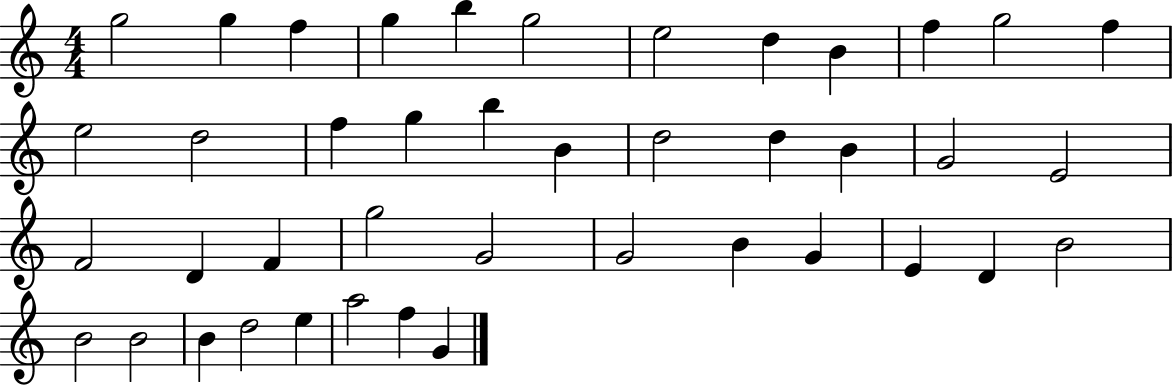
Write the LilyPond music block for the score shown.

{
  \clef treble
  \numericTimeSignature
  \time 4/4
  \key c \major
  g''2 g''4 f''4 | g''4 b''4 g''2 | e''2 d''4 b'4 | f''4 g''2 f''4 | \break e''2 d''2 | f''4 g''4 b''4 b'4 | d''2 d''4 b'4 | g'2 e'2 | \break f'2 d'4 f'4 | g''2 g'2 | g'2 b'4 g'4 | e'4 d'4 b'2 | \break b'2 b'2 | b'4 d''2 e''4 | a''2 f''4 g'4 | \bar "|."
}